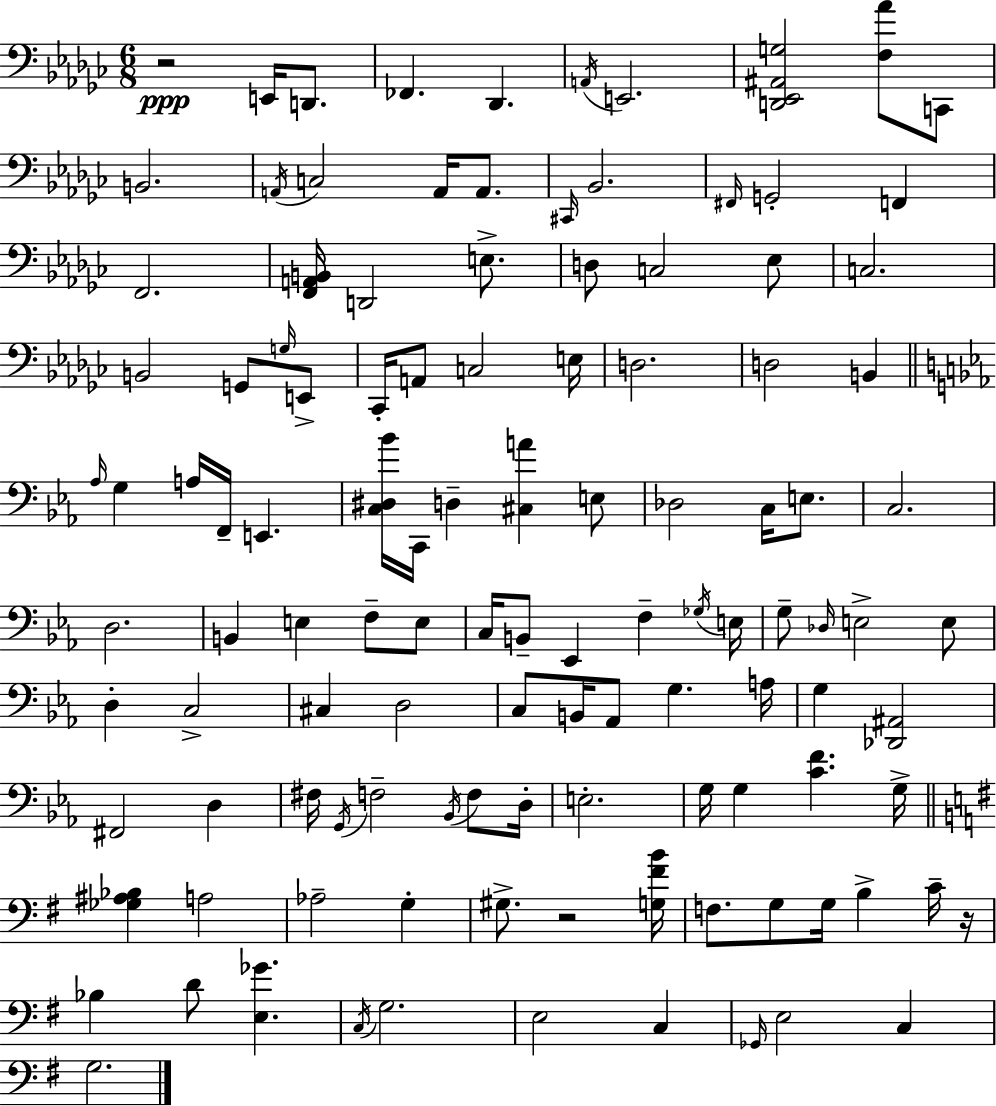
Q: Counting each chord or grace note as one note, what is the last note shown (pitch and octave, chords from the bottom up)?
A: G3